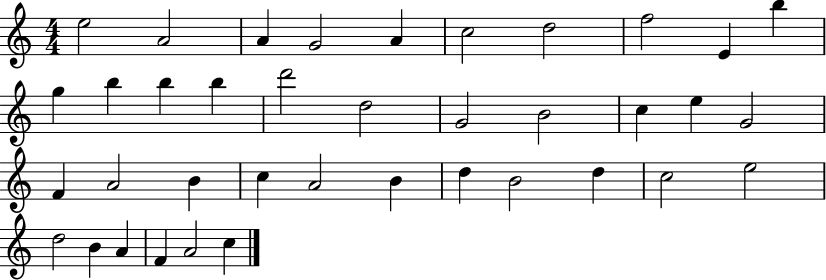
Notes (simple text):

E5/h A4/h A4/q G4/h A4/q C5/h D5/h F5/h E4/q B5/q G5/q B5/q B5/q B5/q D6/h D5/h G4/h B4/h C5/q E5/q G4/h F4/q A4/h B4/q C5/q A4/h B4/q D5/q B4/h D5/q C5/h E5/h D5/h B4/q A4/q F4/q A4/h C5/q